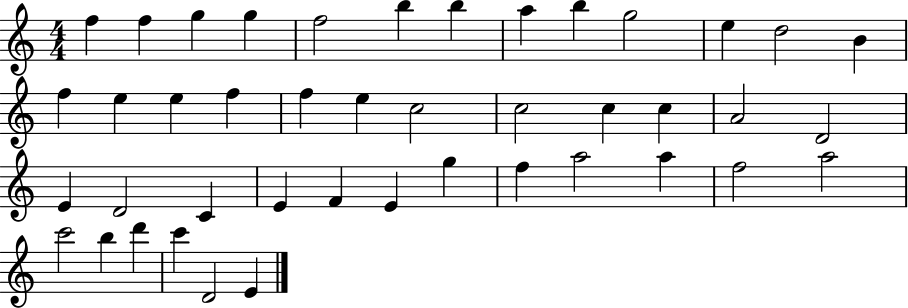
{
  \clef treble
  \numericTimeSignature
  \time 4/4
  \key c \major
  f''4 f''4 g''4 g''4 | f''2 b''4 b''4 | a''4 b''4 g''2 | e''4 d''2 b'4 | \break f''4 e''4 e''4 f''4 | f''4 e''4 c''2 | c''2 c''4 c''4 | a'2 d'2 | \break e'4 d'2 c'4 | e'4 f'4 e'4 g''4 | f''4 a''2 a''4 | f''2 a''2 | \break c'''2 b''4 d'''4 | c'''4 d'2 e'4 | \bar "|."
}